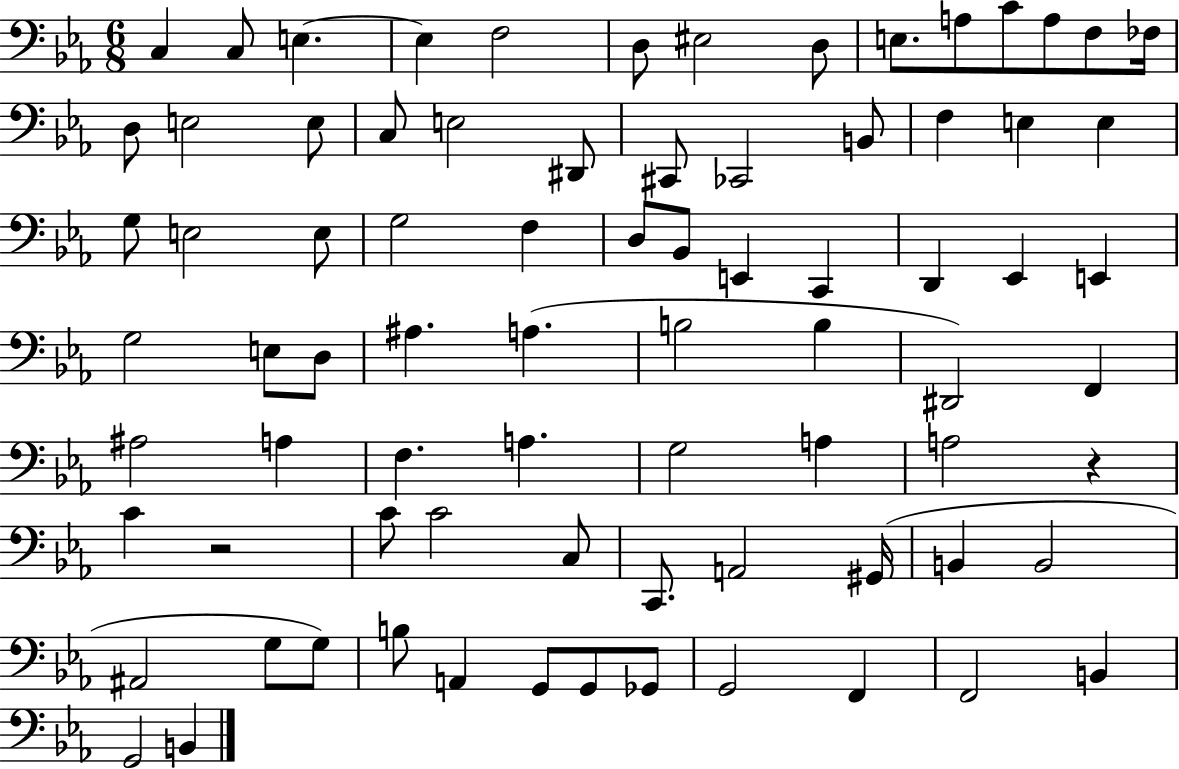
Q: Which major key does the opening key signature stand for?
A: Eb major